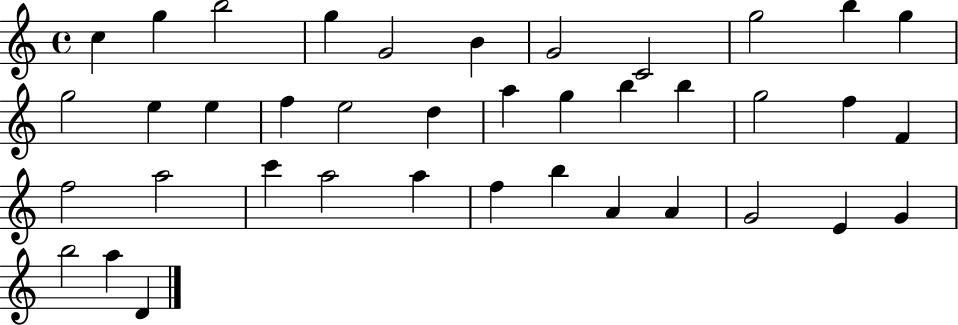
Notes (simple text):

C5/q G5/q B5/h G5/q G4/h B4/q G4/h C4/h G5/h B5/q G5/q G5/h E5/q E5/q F5/q E5/h D5/q A5/q G5/q B5/q B5/q G5/h F5/q F4/q F5/h A5/h C6/q A5/h A5/q F5/q B5/q A4/q A4/q G4/h E4/q G4/q B5/h A5/q D4/q